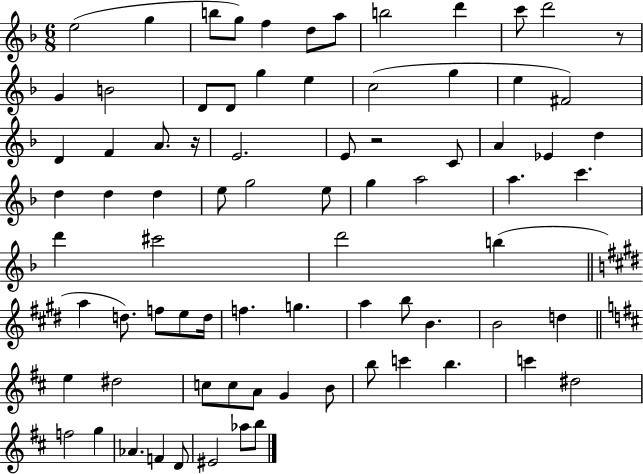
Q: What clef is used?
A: treble